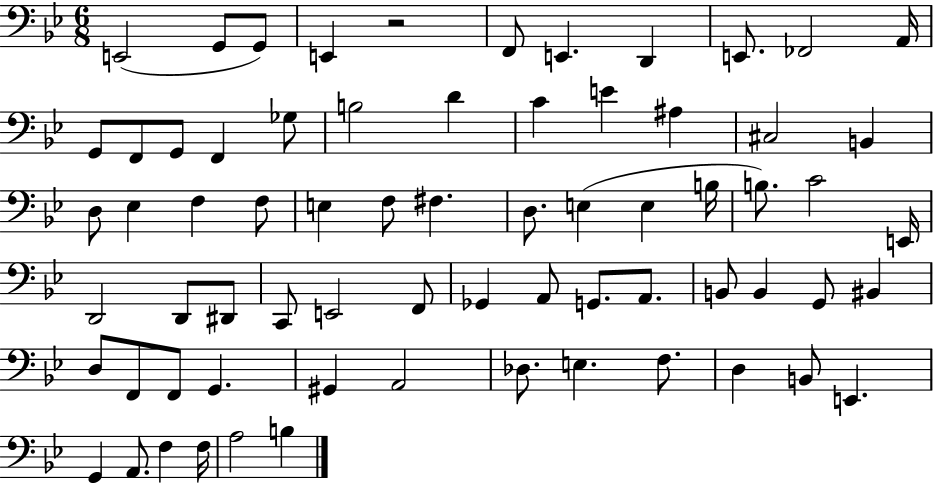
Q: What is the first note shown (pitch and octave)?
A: E2